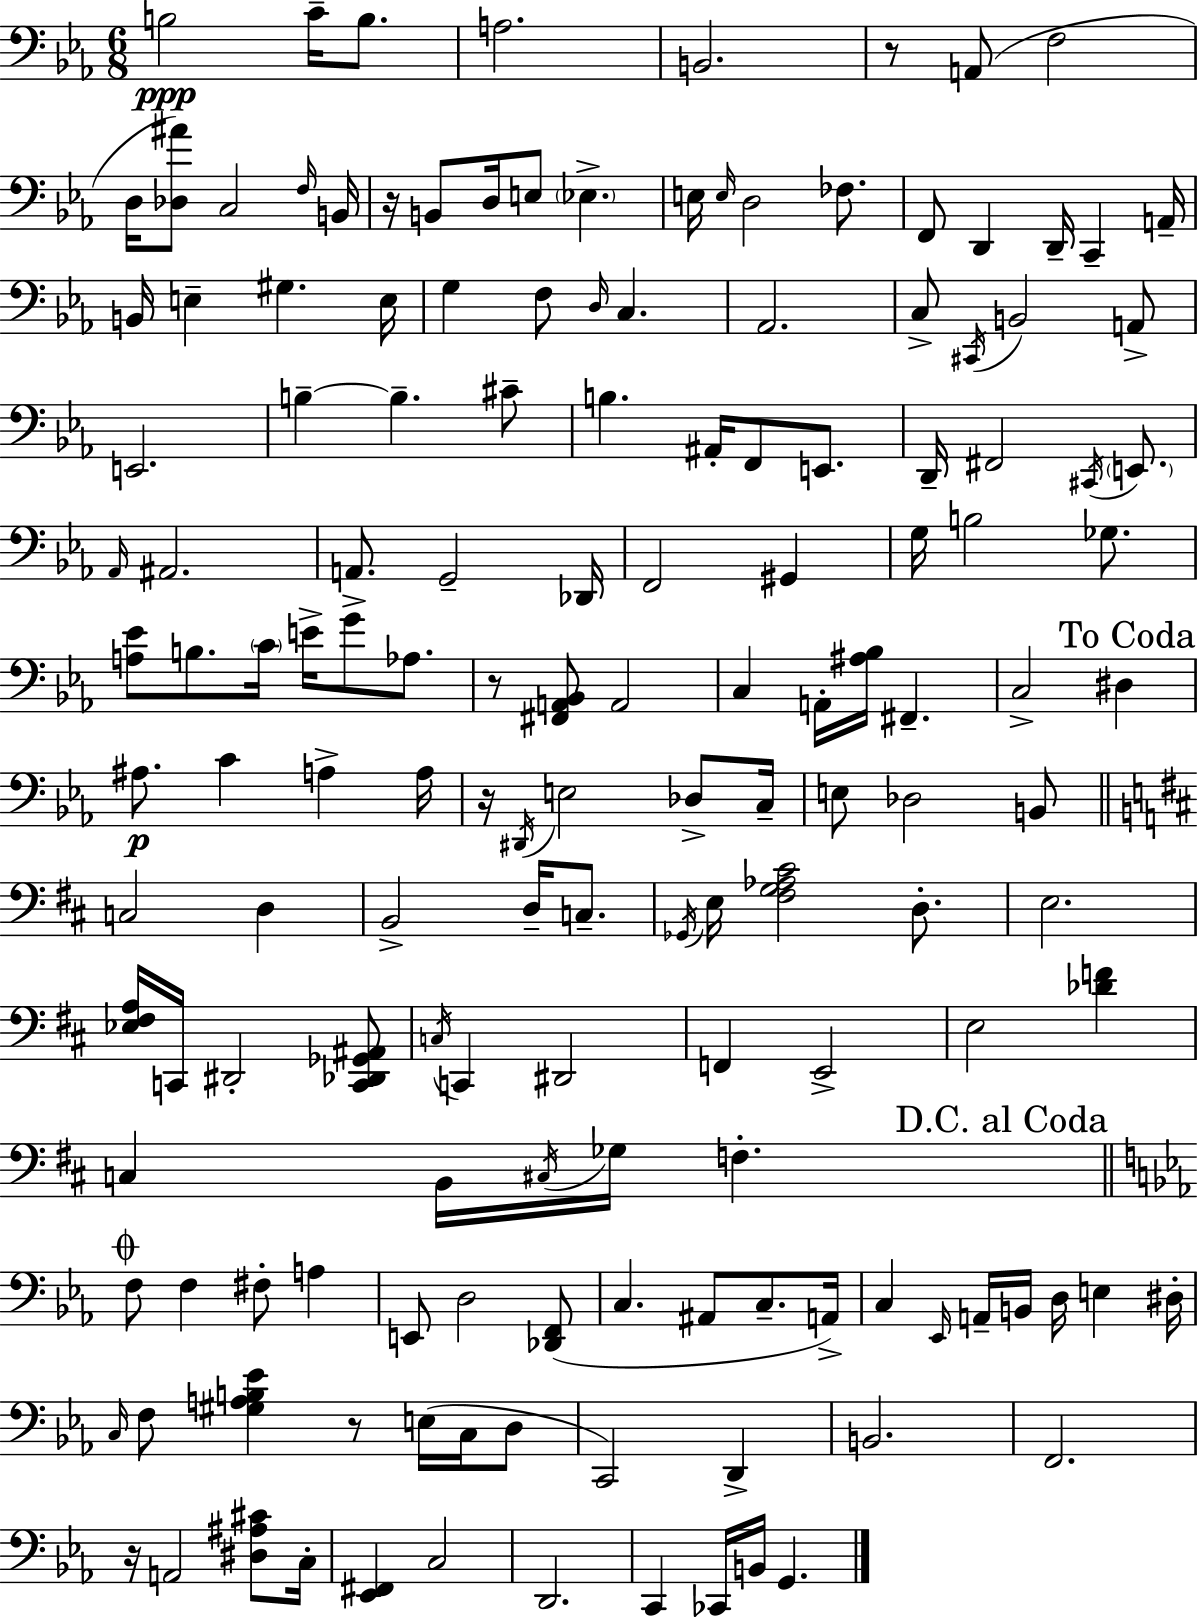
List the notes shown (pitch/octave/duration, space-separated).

B3/h C4/s B3/e. A3/h. B2/h. R/e A2/e F3/h D3/s [Db3,A#4]/e C3/h {F3/s} B2/s R/s B2/e D3/s E3/e Eb3/q. E3/s {E3/s} D3/h Fb3/e. F2/e D2/q D2/s C2/q A2/s B2/s E3/q G#3/q. E3/s G3/q F3/e {D3/s} C3/q. Ab2/h. C3/e {C#2/s} B2/h A2/e E2/h. B3/q B3/q. C#4/e B3/q. A#2/s F2/e E2/e. D2/s F#2/h {C#2/s} E2/e. {Ab2/s} A#2/h. A2/e. G2/h Db2/s F2/h G#2/q G3/s B3/h Gb3/e. [A3,Eb4]/e B3/e. C4/s E4/s G4/e Ab3/e. R/e [F#2,A2,Bb2]/e A2/h C3/q A2/s [A#3,Bb3]/s F#2/q. C3/h D#3/q A#3/e. C4/q A3/q A3/s R/s {D#2/s} E3/h Db3/e C3/s E3/e Db3/h B2/e C3/h D3/q B2/h D3/s C3/e. {Gb2/s} E3/s [F#3,G3,Ab3,C#4]/h D3/e. E3/h. [Eb3,F#3,A3]/s C2/s D#2/h [C2,Db2,Gb2,A#2]/e {C3/s} C2/q D#2/h F2/q E2/h E3/h [Db4,F4]/q C3/q B2/s {C#3/s} Gb3/s F3/q. F3/e F3/q F#3/e A3/q E2/e D3/h [Db2,F2]/e C3/q. A#2/e C3/e. A2/s C3/q {Eb2/s} A2/s B2/s D3/s E3/q D#3/s {C3/s} F3/e [G#3,A3,B3,Eb4]/q R/e E3/s C3/s D3/e C2/h D2/q B2/h. F2/h. R/s A2/h [D#3,A#3,C#4]/e C3/s [Eb2,F#2]/q C3/h D2/h. C2/q Cb2/s B2/s G2/q.